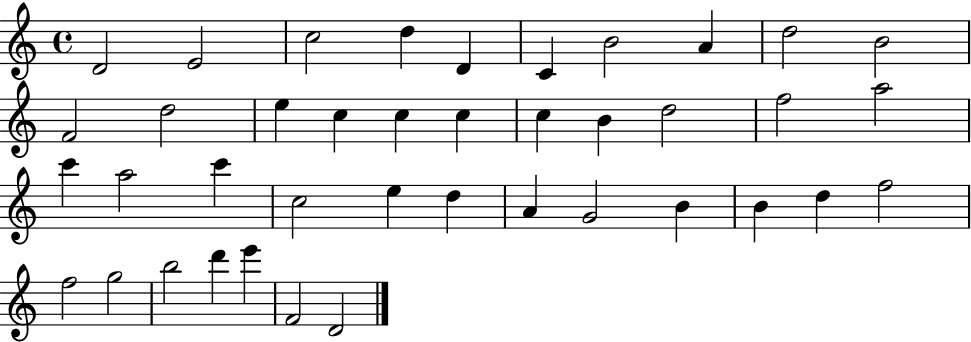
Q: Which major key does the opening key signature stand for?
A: C major